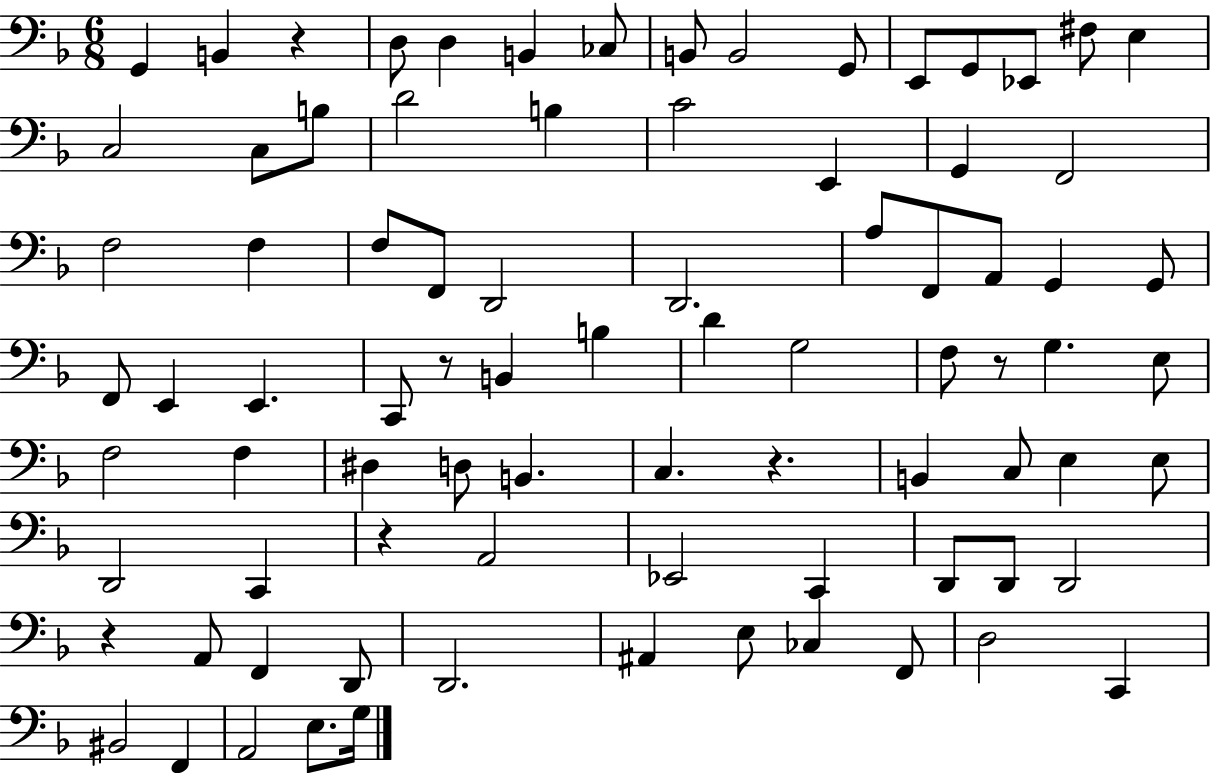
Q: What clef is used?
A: bass